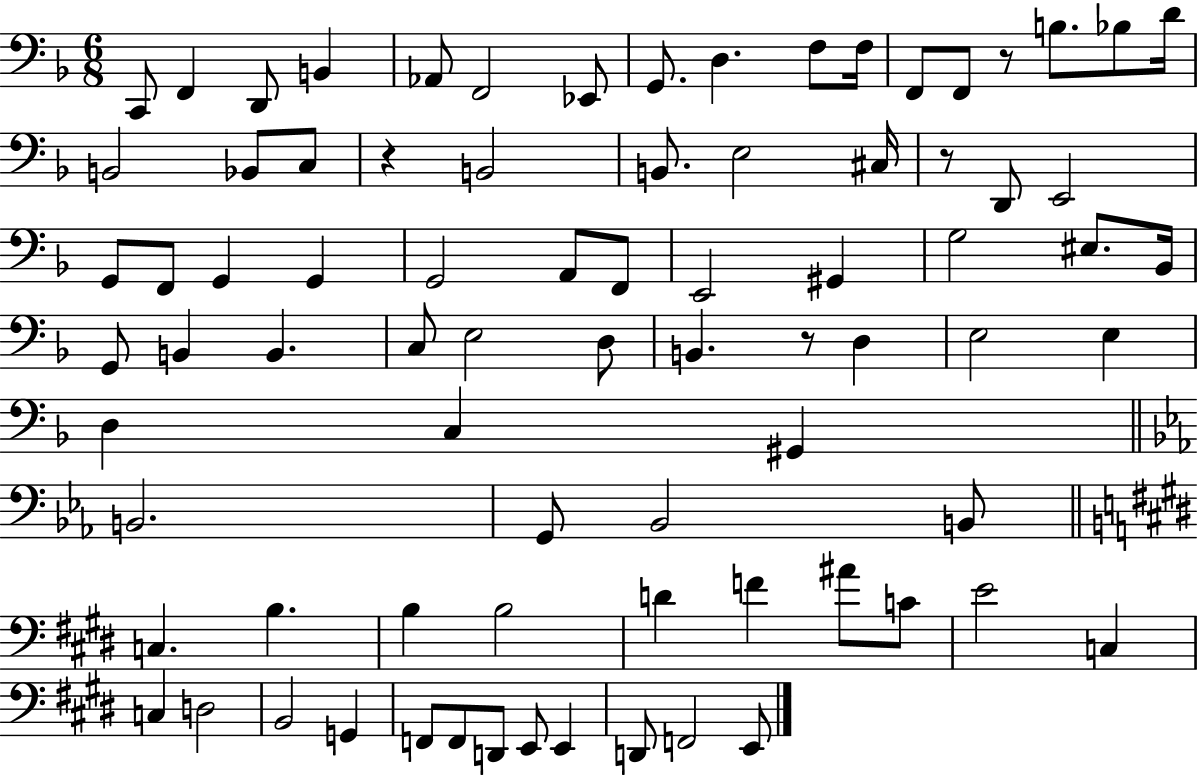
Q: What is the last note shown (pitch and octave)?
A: E2